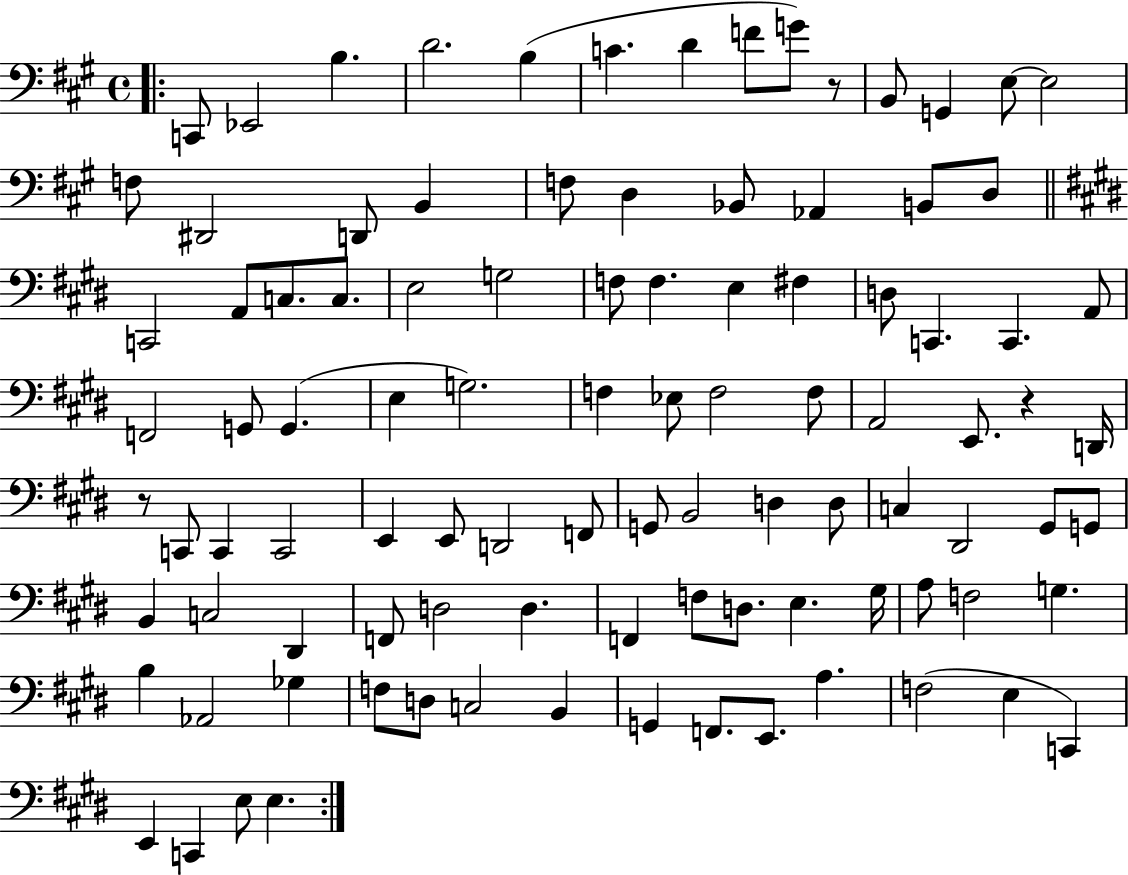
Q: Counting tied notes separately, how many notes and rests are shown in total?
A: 99